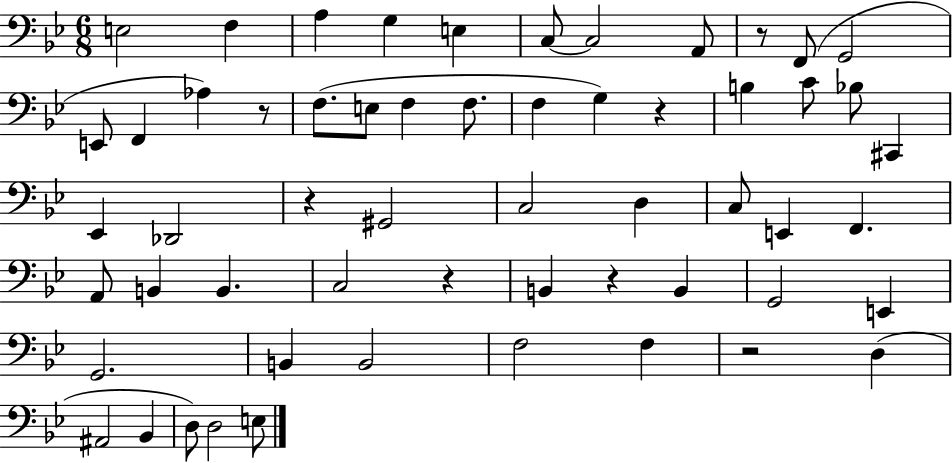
E3/h F3/q A3/q G3/q E3/q C3/e C3/h A2/e R/e F2/e G2/h E2/e F2/q Ab3/q R/e F3/e. E3/e F3/q F3/e. F3/q G3/q R/q B3/q C4/e Bb3/e C#2/q Eb2/q Db2/h R/q G#2/h C3/h D3/q C3/e E2/q F2/q. A2/e B2/q B2/q. C3/h R/q B2/q R/q B2/q G2/h E2/q G2/h. B2/q B2/h F3/h F3/q R/h D3/q A#2/h Bb2/q D3/e D3/h E3/e